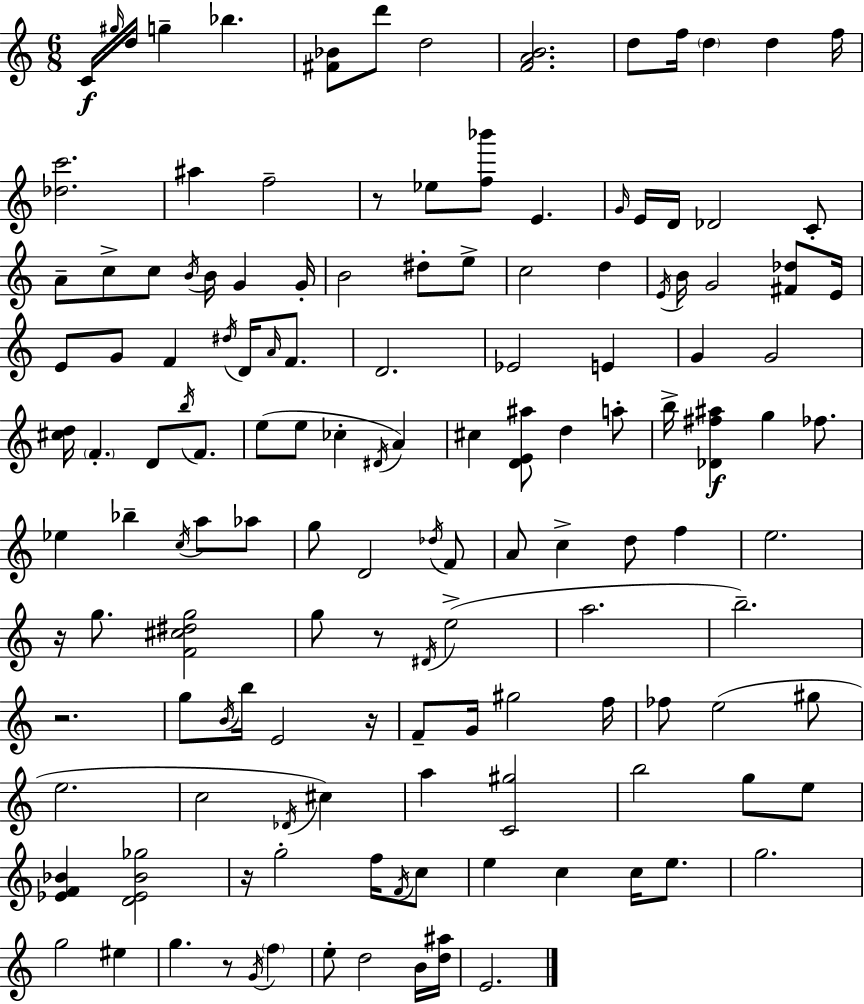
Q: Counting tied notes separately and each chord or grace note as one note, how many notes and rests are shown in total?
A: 141